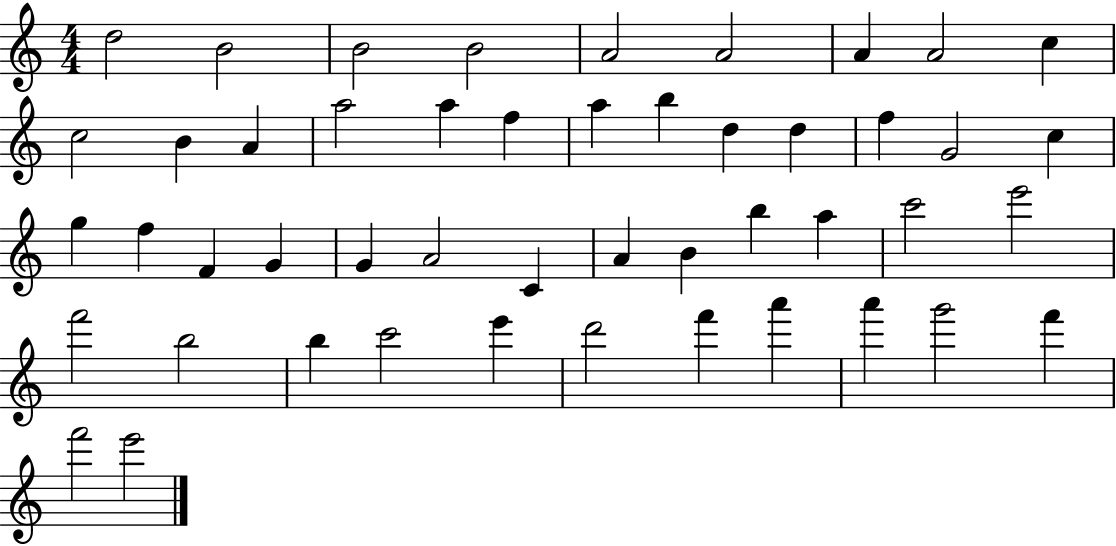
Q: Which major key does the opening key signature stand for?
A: C major